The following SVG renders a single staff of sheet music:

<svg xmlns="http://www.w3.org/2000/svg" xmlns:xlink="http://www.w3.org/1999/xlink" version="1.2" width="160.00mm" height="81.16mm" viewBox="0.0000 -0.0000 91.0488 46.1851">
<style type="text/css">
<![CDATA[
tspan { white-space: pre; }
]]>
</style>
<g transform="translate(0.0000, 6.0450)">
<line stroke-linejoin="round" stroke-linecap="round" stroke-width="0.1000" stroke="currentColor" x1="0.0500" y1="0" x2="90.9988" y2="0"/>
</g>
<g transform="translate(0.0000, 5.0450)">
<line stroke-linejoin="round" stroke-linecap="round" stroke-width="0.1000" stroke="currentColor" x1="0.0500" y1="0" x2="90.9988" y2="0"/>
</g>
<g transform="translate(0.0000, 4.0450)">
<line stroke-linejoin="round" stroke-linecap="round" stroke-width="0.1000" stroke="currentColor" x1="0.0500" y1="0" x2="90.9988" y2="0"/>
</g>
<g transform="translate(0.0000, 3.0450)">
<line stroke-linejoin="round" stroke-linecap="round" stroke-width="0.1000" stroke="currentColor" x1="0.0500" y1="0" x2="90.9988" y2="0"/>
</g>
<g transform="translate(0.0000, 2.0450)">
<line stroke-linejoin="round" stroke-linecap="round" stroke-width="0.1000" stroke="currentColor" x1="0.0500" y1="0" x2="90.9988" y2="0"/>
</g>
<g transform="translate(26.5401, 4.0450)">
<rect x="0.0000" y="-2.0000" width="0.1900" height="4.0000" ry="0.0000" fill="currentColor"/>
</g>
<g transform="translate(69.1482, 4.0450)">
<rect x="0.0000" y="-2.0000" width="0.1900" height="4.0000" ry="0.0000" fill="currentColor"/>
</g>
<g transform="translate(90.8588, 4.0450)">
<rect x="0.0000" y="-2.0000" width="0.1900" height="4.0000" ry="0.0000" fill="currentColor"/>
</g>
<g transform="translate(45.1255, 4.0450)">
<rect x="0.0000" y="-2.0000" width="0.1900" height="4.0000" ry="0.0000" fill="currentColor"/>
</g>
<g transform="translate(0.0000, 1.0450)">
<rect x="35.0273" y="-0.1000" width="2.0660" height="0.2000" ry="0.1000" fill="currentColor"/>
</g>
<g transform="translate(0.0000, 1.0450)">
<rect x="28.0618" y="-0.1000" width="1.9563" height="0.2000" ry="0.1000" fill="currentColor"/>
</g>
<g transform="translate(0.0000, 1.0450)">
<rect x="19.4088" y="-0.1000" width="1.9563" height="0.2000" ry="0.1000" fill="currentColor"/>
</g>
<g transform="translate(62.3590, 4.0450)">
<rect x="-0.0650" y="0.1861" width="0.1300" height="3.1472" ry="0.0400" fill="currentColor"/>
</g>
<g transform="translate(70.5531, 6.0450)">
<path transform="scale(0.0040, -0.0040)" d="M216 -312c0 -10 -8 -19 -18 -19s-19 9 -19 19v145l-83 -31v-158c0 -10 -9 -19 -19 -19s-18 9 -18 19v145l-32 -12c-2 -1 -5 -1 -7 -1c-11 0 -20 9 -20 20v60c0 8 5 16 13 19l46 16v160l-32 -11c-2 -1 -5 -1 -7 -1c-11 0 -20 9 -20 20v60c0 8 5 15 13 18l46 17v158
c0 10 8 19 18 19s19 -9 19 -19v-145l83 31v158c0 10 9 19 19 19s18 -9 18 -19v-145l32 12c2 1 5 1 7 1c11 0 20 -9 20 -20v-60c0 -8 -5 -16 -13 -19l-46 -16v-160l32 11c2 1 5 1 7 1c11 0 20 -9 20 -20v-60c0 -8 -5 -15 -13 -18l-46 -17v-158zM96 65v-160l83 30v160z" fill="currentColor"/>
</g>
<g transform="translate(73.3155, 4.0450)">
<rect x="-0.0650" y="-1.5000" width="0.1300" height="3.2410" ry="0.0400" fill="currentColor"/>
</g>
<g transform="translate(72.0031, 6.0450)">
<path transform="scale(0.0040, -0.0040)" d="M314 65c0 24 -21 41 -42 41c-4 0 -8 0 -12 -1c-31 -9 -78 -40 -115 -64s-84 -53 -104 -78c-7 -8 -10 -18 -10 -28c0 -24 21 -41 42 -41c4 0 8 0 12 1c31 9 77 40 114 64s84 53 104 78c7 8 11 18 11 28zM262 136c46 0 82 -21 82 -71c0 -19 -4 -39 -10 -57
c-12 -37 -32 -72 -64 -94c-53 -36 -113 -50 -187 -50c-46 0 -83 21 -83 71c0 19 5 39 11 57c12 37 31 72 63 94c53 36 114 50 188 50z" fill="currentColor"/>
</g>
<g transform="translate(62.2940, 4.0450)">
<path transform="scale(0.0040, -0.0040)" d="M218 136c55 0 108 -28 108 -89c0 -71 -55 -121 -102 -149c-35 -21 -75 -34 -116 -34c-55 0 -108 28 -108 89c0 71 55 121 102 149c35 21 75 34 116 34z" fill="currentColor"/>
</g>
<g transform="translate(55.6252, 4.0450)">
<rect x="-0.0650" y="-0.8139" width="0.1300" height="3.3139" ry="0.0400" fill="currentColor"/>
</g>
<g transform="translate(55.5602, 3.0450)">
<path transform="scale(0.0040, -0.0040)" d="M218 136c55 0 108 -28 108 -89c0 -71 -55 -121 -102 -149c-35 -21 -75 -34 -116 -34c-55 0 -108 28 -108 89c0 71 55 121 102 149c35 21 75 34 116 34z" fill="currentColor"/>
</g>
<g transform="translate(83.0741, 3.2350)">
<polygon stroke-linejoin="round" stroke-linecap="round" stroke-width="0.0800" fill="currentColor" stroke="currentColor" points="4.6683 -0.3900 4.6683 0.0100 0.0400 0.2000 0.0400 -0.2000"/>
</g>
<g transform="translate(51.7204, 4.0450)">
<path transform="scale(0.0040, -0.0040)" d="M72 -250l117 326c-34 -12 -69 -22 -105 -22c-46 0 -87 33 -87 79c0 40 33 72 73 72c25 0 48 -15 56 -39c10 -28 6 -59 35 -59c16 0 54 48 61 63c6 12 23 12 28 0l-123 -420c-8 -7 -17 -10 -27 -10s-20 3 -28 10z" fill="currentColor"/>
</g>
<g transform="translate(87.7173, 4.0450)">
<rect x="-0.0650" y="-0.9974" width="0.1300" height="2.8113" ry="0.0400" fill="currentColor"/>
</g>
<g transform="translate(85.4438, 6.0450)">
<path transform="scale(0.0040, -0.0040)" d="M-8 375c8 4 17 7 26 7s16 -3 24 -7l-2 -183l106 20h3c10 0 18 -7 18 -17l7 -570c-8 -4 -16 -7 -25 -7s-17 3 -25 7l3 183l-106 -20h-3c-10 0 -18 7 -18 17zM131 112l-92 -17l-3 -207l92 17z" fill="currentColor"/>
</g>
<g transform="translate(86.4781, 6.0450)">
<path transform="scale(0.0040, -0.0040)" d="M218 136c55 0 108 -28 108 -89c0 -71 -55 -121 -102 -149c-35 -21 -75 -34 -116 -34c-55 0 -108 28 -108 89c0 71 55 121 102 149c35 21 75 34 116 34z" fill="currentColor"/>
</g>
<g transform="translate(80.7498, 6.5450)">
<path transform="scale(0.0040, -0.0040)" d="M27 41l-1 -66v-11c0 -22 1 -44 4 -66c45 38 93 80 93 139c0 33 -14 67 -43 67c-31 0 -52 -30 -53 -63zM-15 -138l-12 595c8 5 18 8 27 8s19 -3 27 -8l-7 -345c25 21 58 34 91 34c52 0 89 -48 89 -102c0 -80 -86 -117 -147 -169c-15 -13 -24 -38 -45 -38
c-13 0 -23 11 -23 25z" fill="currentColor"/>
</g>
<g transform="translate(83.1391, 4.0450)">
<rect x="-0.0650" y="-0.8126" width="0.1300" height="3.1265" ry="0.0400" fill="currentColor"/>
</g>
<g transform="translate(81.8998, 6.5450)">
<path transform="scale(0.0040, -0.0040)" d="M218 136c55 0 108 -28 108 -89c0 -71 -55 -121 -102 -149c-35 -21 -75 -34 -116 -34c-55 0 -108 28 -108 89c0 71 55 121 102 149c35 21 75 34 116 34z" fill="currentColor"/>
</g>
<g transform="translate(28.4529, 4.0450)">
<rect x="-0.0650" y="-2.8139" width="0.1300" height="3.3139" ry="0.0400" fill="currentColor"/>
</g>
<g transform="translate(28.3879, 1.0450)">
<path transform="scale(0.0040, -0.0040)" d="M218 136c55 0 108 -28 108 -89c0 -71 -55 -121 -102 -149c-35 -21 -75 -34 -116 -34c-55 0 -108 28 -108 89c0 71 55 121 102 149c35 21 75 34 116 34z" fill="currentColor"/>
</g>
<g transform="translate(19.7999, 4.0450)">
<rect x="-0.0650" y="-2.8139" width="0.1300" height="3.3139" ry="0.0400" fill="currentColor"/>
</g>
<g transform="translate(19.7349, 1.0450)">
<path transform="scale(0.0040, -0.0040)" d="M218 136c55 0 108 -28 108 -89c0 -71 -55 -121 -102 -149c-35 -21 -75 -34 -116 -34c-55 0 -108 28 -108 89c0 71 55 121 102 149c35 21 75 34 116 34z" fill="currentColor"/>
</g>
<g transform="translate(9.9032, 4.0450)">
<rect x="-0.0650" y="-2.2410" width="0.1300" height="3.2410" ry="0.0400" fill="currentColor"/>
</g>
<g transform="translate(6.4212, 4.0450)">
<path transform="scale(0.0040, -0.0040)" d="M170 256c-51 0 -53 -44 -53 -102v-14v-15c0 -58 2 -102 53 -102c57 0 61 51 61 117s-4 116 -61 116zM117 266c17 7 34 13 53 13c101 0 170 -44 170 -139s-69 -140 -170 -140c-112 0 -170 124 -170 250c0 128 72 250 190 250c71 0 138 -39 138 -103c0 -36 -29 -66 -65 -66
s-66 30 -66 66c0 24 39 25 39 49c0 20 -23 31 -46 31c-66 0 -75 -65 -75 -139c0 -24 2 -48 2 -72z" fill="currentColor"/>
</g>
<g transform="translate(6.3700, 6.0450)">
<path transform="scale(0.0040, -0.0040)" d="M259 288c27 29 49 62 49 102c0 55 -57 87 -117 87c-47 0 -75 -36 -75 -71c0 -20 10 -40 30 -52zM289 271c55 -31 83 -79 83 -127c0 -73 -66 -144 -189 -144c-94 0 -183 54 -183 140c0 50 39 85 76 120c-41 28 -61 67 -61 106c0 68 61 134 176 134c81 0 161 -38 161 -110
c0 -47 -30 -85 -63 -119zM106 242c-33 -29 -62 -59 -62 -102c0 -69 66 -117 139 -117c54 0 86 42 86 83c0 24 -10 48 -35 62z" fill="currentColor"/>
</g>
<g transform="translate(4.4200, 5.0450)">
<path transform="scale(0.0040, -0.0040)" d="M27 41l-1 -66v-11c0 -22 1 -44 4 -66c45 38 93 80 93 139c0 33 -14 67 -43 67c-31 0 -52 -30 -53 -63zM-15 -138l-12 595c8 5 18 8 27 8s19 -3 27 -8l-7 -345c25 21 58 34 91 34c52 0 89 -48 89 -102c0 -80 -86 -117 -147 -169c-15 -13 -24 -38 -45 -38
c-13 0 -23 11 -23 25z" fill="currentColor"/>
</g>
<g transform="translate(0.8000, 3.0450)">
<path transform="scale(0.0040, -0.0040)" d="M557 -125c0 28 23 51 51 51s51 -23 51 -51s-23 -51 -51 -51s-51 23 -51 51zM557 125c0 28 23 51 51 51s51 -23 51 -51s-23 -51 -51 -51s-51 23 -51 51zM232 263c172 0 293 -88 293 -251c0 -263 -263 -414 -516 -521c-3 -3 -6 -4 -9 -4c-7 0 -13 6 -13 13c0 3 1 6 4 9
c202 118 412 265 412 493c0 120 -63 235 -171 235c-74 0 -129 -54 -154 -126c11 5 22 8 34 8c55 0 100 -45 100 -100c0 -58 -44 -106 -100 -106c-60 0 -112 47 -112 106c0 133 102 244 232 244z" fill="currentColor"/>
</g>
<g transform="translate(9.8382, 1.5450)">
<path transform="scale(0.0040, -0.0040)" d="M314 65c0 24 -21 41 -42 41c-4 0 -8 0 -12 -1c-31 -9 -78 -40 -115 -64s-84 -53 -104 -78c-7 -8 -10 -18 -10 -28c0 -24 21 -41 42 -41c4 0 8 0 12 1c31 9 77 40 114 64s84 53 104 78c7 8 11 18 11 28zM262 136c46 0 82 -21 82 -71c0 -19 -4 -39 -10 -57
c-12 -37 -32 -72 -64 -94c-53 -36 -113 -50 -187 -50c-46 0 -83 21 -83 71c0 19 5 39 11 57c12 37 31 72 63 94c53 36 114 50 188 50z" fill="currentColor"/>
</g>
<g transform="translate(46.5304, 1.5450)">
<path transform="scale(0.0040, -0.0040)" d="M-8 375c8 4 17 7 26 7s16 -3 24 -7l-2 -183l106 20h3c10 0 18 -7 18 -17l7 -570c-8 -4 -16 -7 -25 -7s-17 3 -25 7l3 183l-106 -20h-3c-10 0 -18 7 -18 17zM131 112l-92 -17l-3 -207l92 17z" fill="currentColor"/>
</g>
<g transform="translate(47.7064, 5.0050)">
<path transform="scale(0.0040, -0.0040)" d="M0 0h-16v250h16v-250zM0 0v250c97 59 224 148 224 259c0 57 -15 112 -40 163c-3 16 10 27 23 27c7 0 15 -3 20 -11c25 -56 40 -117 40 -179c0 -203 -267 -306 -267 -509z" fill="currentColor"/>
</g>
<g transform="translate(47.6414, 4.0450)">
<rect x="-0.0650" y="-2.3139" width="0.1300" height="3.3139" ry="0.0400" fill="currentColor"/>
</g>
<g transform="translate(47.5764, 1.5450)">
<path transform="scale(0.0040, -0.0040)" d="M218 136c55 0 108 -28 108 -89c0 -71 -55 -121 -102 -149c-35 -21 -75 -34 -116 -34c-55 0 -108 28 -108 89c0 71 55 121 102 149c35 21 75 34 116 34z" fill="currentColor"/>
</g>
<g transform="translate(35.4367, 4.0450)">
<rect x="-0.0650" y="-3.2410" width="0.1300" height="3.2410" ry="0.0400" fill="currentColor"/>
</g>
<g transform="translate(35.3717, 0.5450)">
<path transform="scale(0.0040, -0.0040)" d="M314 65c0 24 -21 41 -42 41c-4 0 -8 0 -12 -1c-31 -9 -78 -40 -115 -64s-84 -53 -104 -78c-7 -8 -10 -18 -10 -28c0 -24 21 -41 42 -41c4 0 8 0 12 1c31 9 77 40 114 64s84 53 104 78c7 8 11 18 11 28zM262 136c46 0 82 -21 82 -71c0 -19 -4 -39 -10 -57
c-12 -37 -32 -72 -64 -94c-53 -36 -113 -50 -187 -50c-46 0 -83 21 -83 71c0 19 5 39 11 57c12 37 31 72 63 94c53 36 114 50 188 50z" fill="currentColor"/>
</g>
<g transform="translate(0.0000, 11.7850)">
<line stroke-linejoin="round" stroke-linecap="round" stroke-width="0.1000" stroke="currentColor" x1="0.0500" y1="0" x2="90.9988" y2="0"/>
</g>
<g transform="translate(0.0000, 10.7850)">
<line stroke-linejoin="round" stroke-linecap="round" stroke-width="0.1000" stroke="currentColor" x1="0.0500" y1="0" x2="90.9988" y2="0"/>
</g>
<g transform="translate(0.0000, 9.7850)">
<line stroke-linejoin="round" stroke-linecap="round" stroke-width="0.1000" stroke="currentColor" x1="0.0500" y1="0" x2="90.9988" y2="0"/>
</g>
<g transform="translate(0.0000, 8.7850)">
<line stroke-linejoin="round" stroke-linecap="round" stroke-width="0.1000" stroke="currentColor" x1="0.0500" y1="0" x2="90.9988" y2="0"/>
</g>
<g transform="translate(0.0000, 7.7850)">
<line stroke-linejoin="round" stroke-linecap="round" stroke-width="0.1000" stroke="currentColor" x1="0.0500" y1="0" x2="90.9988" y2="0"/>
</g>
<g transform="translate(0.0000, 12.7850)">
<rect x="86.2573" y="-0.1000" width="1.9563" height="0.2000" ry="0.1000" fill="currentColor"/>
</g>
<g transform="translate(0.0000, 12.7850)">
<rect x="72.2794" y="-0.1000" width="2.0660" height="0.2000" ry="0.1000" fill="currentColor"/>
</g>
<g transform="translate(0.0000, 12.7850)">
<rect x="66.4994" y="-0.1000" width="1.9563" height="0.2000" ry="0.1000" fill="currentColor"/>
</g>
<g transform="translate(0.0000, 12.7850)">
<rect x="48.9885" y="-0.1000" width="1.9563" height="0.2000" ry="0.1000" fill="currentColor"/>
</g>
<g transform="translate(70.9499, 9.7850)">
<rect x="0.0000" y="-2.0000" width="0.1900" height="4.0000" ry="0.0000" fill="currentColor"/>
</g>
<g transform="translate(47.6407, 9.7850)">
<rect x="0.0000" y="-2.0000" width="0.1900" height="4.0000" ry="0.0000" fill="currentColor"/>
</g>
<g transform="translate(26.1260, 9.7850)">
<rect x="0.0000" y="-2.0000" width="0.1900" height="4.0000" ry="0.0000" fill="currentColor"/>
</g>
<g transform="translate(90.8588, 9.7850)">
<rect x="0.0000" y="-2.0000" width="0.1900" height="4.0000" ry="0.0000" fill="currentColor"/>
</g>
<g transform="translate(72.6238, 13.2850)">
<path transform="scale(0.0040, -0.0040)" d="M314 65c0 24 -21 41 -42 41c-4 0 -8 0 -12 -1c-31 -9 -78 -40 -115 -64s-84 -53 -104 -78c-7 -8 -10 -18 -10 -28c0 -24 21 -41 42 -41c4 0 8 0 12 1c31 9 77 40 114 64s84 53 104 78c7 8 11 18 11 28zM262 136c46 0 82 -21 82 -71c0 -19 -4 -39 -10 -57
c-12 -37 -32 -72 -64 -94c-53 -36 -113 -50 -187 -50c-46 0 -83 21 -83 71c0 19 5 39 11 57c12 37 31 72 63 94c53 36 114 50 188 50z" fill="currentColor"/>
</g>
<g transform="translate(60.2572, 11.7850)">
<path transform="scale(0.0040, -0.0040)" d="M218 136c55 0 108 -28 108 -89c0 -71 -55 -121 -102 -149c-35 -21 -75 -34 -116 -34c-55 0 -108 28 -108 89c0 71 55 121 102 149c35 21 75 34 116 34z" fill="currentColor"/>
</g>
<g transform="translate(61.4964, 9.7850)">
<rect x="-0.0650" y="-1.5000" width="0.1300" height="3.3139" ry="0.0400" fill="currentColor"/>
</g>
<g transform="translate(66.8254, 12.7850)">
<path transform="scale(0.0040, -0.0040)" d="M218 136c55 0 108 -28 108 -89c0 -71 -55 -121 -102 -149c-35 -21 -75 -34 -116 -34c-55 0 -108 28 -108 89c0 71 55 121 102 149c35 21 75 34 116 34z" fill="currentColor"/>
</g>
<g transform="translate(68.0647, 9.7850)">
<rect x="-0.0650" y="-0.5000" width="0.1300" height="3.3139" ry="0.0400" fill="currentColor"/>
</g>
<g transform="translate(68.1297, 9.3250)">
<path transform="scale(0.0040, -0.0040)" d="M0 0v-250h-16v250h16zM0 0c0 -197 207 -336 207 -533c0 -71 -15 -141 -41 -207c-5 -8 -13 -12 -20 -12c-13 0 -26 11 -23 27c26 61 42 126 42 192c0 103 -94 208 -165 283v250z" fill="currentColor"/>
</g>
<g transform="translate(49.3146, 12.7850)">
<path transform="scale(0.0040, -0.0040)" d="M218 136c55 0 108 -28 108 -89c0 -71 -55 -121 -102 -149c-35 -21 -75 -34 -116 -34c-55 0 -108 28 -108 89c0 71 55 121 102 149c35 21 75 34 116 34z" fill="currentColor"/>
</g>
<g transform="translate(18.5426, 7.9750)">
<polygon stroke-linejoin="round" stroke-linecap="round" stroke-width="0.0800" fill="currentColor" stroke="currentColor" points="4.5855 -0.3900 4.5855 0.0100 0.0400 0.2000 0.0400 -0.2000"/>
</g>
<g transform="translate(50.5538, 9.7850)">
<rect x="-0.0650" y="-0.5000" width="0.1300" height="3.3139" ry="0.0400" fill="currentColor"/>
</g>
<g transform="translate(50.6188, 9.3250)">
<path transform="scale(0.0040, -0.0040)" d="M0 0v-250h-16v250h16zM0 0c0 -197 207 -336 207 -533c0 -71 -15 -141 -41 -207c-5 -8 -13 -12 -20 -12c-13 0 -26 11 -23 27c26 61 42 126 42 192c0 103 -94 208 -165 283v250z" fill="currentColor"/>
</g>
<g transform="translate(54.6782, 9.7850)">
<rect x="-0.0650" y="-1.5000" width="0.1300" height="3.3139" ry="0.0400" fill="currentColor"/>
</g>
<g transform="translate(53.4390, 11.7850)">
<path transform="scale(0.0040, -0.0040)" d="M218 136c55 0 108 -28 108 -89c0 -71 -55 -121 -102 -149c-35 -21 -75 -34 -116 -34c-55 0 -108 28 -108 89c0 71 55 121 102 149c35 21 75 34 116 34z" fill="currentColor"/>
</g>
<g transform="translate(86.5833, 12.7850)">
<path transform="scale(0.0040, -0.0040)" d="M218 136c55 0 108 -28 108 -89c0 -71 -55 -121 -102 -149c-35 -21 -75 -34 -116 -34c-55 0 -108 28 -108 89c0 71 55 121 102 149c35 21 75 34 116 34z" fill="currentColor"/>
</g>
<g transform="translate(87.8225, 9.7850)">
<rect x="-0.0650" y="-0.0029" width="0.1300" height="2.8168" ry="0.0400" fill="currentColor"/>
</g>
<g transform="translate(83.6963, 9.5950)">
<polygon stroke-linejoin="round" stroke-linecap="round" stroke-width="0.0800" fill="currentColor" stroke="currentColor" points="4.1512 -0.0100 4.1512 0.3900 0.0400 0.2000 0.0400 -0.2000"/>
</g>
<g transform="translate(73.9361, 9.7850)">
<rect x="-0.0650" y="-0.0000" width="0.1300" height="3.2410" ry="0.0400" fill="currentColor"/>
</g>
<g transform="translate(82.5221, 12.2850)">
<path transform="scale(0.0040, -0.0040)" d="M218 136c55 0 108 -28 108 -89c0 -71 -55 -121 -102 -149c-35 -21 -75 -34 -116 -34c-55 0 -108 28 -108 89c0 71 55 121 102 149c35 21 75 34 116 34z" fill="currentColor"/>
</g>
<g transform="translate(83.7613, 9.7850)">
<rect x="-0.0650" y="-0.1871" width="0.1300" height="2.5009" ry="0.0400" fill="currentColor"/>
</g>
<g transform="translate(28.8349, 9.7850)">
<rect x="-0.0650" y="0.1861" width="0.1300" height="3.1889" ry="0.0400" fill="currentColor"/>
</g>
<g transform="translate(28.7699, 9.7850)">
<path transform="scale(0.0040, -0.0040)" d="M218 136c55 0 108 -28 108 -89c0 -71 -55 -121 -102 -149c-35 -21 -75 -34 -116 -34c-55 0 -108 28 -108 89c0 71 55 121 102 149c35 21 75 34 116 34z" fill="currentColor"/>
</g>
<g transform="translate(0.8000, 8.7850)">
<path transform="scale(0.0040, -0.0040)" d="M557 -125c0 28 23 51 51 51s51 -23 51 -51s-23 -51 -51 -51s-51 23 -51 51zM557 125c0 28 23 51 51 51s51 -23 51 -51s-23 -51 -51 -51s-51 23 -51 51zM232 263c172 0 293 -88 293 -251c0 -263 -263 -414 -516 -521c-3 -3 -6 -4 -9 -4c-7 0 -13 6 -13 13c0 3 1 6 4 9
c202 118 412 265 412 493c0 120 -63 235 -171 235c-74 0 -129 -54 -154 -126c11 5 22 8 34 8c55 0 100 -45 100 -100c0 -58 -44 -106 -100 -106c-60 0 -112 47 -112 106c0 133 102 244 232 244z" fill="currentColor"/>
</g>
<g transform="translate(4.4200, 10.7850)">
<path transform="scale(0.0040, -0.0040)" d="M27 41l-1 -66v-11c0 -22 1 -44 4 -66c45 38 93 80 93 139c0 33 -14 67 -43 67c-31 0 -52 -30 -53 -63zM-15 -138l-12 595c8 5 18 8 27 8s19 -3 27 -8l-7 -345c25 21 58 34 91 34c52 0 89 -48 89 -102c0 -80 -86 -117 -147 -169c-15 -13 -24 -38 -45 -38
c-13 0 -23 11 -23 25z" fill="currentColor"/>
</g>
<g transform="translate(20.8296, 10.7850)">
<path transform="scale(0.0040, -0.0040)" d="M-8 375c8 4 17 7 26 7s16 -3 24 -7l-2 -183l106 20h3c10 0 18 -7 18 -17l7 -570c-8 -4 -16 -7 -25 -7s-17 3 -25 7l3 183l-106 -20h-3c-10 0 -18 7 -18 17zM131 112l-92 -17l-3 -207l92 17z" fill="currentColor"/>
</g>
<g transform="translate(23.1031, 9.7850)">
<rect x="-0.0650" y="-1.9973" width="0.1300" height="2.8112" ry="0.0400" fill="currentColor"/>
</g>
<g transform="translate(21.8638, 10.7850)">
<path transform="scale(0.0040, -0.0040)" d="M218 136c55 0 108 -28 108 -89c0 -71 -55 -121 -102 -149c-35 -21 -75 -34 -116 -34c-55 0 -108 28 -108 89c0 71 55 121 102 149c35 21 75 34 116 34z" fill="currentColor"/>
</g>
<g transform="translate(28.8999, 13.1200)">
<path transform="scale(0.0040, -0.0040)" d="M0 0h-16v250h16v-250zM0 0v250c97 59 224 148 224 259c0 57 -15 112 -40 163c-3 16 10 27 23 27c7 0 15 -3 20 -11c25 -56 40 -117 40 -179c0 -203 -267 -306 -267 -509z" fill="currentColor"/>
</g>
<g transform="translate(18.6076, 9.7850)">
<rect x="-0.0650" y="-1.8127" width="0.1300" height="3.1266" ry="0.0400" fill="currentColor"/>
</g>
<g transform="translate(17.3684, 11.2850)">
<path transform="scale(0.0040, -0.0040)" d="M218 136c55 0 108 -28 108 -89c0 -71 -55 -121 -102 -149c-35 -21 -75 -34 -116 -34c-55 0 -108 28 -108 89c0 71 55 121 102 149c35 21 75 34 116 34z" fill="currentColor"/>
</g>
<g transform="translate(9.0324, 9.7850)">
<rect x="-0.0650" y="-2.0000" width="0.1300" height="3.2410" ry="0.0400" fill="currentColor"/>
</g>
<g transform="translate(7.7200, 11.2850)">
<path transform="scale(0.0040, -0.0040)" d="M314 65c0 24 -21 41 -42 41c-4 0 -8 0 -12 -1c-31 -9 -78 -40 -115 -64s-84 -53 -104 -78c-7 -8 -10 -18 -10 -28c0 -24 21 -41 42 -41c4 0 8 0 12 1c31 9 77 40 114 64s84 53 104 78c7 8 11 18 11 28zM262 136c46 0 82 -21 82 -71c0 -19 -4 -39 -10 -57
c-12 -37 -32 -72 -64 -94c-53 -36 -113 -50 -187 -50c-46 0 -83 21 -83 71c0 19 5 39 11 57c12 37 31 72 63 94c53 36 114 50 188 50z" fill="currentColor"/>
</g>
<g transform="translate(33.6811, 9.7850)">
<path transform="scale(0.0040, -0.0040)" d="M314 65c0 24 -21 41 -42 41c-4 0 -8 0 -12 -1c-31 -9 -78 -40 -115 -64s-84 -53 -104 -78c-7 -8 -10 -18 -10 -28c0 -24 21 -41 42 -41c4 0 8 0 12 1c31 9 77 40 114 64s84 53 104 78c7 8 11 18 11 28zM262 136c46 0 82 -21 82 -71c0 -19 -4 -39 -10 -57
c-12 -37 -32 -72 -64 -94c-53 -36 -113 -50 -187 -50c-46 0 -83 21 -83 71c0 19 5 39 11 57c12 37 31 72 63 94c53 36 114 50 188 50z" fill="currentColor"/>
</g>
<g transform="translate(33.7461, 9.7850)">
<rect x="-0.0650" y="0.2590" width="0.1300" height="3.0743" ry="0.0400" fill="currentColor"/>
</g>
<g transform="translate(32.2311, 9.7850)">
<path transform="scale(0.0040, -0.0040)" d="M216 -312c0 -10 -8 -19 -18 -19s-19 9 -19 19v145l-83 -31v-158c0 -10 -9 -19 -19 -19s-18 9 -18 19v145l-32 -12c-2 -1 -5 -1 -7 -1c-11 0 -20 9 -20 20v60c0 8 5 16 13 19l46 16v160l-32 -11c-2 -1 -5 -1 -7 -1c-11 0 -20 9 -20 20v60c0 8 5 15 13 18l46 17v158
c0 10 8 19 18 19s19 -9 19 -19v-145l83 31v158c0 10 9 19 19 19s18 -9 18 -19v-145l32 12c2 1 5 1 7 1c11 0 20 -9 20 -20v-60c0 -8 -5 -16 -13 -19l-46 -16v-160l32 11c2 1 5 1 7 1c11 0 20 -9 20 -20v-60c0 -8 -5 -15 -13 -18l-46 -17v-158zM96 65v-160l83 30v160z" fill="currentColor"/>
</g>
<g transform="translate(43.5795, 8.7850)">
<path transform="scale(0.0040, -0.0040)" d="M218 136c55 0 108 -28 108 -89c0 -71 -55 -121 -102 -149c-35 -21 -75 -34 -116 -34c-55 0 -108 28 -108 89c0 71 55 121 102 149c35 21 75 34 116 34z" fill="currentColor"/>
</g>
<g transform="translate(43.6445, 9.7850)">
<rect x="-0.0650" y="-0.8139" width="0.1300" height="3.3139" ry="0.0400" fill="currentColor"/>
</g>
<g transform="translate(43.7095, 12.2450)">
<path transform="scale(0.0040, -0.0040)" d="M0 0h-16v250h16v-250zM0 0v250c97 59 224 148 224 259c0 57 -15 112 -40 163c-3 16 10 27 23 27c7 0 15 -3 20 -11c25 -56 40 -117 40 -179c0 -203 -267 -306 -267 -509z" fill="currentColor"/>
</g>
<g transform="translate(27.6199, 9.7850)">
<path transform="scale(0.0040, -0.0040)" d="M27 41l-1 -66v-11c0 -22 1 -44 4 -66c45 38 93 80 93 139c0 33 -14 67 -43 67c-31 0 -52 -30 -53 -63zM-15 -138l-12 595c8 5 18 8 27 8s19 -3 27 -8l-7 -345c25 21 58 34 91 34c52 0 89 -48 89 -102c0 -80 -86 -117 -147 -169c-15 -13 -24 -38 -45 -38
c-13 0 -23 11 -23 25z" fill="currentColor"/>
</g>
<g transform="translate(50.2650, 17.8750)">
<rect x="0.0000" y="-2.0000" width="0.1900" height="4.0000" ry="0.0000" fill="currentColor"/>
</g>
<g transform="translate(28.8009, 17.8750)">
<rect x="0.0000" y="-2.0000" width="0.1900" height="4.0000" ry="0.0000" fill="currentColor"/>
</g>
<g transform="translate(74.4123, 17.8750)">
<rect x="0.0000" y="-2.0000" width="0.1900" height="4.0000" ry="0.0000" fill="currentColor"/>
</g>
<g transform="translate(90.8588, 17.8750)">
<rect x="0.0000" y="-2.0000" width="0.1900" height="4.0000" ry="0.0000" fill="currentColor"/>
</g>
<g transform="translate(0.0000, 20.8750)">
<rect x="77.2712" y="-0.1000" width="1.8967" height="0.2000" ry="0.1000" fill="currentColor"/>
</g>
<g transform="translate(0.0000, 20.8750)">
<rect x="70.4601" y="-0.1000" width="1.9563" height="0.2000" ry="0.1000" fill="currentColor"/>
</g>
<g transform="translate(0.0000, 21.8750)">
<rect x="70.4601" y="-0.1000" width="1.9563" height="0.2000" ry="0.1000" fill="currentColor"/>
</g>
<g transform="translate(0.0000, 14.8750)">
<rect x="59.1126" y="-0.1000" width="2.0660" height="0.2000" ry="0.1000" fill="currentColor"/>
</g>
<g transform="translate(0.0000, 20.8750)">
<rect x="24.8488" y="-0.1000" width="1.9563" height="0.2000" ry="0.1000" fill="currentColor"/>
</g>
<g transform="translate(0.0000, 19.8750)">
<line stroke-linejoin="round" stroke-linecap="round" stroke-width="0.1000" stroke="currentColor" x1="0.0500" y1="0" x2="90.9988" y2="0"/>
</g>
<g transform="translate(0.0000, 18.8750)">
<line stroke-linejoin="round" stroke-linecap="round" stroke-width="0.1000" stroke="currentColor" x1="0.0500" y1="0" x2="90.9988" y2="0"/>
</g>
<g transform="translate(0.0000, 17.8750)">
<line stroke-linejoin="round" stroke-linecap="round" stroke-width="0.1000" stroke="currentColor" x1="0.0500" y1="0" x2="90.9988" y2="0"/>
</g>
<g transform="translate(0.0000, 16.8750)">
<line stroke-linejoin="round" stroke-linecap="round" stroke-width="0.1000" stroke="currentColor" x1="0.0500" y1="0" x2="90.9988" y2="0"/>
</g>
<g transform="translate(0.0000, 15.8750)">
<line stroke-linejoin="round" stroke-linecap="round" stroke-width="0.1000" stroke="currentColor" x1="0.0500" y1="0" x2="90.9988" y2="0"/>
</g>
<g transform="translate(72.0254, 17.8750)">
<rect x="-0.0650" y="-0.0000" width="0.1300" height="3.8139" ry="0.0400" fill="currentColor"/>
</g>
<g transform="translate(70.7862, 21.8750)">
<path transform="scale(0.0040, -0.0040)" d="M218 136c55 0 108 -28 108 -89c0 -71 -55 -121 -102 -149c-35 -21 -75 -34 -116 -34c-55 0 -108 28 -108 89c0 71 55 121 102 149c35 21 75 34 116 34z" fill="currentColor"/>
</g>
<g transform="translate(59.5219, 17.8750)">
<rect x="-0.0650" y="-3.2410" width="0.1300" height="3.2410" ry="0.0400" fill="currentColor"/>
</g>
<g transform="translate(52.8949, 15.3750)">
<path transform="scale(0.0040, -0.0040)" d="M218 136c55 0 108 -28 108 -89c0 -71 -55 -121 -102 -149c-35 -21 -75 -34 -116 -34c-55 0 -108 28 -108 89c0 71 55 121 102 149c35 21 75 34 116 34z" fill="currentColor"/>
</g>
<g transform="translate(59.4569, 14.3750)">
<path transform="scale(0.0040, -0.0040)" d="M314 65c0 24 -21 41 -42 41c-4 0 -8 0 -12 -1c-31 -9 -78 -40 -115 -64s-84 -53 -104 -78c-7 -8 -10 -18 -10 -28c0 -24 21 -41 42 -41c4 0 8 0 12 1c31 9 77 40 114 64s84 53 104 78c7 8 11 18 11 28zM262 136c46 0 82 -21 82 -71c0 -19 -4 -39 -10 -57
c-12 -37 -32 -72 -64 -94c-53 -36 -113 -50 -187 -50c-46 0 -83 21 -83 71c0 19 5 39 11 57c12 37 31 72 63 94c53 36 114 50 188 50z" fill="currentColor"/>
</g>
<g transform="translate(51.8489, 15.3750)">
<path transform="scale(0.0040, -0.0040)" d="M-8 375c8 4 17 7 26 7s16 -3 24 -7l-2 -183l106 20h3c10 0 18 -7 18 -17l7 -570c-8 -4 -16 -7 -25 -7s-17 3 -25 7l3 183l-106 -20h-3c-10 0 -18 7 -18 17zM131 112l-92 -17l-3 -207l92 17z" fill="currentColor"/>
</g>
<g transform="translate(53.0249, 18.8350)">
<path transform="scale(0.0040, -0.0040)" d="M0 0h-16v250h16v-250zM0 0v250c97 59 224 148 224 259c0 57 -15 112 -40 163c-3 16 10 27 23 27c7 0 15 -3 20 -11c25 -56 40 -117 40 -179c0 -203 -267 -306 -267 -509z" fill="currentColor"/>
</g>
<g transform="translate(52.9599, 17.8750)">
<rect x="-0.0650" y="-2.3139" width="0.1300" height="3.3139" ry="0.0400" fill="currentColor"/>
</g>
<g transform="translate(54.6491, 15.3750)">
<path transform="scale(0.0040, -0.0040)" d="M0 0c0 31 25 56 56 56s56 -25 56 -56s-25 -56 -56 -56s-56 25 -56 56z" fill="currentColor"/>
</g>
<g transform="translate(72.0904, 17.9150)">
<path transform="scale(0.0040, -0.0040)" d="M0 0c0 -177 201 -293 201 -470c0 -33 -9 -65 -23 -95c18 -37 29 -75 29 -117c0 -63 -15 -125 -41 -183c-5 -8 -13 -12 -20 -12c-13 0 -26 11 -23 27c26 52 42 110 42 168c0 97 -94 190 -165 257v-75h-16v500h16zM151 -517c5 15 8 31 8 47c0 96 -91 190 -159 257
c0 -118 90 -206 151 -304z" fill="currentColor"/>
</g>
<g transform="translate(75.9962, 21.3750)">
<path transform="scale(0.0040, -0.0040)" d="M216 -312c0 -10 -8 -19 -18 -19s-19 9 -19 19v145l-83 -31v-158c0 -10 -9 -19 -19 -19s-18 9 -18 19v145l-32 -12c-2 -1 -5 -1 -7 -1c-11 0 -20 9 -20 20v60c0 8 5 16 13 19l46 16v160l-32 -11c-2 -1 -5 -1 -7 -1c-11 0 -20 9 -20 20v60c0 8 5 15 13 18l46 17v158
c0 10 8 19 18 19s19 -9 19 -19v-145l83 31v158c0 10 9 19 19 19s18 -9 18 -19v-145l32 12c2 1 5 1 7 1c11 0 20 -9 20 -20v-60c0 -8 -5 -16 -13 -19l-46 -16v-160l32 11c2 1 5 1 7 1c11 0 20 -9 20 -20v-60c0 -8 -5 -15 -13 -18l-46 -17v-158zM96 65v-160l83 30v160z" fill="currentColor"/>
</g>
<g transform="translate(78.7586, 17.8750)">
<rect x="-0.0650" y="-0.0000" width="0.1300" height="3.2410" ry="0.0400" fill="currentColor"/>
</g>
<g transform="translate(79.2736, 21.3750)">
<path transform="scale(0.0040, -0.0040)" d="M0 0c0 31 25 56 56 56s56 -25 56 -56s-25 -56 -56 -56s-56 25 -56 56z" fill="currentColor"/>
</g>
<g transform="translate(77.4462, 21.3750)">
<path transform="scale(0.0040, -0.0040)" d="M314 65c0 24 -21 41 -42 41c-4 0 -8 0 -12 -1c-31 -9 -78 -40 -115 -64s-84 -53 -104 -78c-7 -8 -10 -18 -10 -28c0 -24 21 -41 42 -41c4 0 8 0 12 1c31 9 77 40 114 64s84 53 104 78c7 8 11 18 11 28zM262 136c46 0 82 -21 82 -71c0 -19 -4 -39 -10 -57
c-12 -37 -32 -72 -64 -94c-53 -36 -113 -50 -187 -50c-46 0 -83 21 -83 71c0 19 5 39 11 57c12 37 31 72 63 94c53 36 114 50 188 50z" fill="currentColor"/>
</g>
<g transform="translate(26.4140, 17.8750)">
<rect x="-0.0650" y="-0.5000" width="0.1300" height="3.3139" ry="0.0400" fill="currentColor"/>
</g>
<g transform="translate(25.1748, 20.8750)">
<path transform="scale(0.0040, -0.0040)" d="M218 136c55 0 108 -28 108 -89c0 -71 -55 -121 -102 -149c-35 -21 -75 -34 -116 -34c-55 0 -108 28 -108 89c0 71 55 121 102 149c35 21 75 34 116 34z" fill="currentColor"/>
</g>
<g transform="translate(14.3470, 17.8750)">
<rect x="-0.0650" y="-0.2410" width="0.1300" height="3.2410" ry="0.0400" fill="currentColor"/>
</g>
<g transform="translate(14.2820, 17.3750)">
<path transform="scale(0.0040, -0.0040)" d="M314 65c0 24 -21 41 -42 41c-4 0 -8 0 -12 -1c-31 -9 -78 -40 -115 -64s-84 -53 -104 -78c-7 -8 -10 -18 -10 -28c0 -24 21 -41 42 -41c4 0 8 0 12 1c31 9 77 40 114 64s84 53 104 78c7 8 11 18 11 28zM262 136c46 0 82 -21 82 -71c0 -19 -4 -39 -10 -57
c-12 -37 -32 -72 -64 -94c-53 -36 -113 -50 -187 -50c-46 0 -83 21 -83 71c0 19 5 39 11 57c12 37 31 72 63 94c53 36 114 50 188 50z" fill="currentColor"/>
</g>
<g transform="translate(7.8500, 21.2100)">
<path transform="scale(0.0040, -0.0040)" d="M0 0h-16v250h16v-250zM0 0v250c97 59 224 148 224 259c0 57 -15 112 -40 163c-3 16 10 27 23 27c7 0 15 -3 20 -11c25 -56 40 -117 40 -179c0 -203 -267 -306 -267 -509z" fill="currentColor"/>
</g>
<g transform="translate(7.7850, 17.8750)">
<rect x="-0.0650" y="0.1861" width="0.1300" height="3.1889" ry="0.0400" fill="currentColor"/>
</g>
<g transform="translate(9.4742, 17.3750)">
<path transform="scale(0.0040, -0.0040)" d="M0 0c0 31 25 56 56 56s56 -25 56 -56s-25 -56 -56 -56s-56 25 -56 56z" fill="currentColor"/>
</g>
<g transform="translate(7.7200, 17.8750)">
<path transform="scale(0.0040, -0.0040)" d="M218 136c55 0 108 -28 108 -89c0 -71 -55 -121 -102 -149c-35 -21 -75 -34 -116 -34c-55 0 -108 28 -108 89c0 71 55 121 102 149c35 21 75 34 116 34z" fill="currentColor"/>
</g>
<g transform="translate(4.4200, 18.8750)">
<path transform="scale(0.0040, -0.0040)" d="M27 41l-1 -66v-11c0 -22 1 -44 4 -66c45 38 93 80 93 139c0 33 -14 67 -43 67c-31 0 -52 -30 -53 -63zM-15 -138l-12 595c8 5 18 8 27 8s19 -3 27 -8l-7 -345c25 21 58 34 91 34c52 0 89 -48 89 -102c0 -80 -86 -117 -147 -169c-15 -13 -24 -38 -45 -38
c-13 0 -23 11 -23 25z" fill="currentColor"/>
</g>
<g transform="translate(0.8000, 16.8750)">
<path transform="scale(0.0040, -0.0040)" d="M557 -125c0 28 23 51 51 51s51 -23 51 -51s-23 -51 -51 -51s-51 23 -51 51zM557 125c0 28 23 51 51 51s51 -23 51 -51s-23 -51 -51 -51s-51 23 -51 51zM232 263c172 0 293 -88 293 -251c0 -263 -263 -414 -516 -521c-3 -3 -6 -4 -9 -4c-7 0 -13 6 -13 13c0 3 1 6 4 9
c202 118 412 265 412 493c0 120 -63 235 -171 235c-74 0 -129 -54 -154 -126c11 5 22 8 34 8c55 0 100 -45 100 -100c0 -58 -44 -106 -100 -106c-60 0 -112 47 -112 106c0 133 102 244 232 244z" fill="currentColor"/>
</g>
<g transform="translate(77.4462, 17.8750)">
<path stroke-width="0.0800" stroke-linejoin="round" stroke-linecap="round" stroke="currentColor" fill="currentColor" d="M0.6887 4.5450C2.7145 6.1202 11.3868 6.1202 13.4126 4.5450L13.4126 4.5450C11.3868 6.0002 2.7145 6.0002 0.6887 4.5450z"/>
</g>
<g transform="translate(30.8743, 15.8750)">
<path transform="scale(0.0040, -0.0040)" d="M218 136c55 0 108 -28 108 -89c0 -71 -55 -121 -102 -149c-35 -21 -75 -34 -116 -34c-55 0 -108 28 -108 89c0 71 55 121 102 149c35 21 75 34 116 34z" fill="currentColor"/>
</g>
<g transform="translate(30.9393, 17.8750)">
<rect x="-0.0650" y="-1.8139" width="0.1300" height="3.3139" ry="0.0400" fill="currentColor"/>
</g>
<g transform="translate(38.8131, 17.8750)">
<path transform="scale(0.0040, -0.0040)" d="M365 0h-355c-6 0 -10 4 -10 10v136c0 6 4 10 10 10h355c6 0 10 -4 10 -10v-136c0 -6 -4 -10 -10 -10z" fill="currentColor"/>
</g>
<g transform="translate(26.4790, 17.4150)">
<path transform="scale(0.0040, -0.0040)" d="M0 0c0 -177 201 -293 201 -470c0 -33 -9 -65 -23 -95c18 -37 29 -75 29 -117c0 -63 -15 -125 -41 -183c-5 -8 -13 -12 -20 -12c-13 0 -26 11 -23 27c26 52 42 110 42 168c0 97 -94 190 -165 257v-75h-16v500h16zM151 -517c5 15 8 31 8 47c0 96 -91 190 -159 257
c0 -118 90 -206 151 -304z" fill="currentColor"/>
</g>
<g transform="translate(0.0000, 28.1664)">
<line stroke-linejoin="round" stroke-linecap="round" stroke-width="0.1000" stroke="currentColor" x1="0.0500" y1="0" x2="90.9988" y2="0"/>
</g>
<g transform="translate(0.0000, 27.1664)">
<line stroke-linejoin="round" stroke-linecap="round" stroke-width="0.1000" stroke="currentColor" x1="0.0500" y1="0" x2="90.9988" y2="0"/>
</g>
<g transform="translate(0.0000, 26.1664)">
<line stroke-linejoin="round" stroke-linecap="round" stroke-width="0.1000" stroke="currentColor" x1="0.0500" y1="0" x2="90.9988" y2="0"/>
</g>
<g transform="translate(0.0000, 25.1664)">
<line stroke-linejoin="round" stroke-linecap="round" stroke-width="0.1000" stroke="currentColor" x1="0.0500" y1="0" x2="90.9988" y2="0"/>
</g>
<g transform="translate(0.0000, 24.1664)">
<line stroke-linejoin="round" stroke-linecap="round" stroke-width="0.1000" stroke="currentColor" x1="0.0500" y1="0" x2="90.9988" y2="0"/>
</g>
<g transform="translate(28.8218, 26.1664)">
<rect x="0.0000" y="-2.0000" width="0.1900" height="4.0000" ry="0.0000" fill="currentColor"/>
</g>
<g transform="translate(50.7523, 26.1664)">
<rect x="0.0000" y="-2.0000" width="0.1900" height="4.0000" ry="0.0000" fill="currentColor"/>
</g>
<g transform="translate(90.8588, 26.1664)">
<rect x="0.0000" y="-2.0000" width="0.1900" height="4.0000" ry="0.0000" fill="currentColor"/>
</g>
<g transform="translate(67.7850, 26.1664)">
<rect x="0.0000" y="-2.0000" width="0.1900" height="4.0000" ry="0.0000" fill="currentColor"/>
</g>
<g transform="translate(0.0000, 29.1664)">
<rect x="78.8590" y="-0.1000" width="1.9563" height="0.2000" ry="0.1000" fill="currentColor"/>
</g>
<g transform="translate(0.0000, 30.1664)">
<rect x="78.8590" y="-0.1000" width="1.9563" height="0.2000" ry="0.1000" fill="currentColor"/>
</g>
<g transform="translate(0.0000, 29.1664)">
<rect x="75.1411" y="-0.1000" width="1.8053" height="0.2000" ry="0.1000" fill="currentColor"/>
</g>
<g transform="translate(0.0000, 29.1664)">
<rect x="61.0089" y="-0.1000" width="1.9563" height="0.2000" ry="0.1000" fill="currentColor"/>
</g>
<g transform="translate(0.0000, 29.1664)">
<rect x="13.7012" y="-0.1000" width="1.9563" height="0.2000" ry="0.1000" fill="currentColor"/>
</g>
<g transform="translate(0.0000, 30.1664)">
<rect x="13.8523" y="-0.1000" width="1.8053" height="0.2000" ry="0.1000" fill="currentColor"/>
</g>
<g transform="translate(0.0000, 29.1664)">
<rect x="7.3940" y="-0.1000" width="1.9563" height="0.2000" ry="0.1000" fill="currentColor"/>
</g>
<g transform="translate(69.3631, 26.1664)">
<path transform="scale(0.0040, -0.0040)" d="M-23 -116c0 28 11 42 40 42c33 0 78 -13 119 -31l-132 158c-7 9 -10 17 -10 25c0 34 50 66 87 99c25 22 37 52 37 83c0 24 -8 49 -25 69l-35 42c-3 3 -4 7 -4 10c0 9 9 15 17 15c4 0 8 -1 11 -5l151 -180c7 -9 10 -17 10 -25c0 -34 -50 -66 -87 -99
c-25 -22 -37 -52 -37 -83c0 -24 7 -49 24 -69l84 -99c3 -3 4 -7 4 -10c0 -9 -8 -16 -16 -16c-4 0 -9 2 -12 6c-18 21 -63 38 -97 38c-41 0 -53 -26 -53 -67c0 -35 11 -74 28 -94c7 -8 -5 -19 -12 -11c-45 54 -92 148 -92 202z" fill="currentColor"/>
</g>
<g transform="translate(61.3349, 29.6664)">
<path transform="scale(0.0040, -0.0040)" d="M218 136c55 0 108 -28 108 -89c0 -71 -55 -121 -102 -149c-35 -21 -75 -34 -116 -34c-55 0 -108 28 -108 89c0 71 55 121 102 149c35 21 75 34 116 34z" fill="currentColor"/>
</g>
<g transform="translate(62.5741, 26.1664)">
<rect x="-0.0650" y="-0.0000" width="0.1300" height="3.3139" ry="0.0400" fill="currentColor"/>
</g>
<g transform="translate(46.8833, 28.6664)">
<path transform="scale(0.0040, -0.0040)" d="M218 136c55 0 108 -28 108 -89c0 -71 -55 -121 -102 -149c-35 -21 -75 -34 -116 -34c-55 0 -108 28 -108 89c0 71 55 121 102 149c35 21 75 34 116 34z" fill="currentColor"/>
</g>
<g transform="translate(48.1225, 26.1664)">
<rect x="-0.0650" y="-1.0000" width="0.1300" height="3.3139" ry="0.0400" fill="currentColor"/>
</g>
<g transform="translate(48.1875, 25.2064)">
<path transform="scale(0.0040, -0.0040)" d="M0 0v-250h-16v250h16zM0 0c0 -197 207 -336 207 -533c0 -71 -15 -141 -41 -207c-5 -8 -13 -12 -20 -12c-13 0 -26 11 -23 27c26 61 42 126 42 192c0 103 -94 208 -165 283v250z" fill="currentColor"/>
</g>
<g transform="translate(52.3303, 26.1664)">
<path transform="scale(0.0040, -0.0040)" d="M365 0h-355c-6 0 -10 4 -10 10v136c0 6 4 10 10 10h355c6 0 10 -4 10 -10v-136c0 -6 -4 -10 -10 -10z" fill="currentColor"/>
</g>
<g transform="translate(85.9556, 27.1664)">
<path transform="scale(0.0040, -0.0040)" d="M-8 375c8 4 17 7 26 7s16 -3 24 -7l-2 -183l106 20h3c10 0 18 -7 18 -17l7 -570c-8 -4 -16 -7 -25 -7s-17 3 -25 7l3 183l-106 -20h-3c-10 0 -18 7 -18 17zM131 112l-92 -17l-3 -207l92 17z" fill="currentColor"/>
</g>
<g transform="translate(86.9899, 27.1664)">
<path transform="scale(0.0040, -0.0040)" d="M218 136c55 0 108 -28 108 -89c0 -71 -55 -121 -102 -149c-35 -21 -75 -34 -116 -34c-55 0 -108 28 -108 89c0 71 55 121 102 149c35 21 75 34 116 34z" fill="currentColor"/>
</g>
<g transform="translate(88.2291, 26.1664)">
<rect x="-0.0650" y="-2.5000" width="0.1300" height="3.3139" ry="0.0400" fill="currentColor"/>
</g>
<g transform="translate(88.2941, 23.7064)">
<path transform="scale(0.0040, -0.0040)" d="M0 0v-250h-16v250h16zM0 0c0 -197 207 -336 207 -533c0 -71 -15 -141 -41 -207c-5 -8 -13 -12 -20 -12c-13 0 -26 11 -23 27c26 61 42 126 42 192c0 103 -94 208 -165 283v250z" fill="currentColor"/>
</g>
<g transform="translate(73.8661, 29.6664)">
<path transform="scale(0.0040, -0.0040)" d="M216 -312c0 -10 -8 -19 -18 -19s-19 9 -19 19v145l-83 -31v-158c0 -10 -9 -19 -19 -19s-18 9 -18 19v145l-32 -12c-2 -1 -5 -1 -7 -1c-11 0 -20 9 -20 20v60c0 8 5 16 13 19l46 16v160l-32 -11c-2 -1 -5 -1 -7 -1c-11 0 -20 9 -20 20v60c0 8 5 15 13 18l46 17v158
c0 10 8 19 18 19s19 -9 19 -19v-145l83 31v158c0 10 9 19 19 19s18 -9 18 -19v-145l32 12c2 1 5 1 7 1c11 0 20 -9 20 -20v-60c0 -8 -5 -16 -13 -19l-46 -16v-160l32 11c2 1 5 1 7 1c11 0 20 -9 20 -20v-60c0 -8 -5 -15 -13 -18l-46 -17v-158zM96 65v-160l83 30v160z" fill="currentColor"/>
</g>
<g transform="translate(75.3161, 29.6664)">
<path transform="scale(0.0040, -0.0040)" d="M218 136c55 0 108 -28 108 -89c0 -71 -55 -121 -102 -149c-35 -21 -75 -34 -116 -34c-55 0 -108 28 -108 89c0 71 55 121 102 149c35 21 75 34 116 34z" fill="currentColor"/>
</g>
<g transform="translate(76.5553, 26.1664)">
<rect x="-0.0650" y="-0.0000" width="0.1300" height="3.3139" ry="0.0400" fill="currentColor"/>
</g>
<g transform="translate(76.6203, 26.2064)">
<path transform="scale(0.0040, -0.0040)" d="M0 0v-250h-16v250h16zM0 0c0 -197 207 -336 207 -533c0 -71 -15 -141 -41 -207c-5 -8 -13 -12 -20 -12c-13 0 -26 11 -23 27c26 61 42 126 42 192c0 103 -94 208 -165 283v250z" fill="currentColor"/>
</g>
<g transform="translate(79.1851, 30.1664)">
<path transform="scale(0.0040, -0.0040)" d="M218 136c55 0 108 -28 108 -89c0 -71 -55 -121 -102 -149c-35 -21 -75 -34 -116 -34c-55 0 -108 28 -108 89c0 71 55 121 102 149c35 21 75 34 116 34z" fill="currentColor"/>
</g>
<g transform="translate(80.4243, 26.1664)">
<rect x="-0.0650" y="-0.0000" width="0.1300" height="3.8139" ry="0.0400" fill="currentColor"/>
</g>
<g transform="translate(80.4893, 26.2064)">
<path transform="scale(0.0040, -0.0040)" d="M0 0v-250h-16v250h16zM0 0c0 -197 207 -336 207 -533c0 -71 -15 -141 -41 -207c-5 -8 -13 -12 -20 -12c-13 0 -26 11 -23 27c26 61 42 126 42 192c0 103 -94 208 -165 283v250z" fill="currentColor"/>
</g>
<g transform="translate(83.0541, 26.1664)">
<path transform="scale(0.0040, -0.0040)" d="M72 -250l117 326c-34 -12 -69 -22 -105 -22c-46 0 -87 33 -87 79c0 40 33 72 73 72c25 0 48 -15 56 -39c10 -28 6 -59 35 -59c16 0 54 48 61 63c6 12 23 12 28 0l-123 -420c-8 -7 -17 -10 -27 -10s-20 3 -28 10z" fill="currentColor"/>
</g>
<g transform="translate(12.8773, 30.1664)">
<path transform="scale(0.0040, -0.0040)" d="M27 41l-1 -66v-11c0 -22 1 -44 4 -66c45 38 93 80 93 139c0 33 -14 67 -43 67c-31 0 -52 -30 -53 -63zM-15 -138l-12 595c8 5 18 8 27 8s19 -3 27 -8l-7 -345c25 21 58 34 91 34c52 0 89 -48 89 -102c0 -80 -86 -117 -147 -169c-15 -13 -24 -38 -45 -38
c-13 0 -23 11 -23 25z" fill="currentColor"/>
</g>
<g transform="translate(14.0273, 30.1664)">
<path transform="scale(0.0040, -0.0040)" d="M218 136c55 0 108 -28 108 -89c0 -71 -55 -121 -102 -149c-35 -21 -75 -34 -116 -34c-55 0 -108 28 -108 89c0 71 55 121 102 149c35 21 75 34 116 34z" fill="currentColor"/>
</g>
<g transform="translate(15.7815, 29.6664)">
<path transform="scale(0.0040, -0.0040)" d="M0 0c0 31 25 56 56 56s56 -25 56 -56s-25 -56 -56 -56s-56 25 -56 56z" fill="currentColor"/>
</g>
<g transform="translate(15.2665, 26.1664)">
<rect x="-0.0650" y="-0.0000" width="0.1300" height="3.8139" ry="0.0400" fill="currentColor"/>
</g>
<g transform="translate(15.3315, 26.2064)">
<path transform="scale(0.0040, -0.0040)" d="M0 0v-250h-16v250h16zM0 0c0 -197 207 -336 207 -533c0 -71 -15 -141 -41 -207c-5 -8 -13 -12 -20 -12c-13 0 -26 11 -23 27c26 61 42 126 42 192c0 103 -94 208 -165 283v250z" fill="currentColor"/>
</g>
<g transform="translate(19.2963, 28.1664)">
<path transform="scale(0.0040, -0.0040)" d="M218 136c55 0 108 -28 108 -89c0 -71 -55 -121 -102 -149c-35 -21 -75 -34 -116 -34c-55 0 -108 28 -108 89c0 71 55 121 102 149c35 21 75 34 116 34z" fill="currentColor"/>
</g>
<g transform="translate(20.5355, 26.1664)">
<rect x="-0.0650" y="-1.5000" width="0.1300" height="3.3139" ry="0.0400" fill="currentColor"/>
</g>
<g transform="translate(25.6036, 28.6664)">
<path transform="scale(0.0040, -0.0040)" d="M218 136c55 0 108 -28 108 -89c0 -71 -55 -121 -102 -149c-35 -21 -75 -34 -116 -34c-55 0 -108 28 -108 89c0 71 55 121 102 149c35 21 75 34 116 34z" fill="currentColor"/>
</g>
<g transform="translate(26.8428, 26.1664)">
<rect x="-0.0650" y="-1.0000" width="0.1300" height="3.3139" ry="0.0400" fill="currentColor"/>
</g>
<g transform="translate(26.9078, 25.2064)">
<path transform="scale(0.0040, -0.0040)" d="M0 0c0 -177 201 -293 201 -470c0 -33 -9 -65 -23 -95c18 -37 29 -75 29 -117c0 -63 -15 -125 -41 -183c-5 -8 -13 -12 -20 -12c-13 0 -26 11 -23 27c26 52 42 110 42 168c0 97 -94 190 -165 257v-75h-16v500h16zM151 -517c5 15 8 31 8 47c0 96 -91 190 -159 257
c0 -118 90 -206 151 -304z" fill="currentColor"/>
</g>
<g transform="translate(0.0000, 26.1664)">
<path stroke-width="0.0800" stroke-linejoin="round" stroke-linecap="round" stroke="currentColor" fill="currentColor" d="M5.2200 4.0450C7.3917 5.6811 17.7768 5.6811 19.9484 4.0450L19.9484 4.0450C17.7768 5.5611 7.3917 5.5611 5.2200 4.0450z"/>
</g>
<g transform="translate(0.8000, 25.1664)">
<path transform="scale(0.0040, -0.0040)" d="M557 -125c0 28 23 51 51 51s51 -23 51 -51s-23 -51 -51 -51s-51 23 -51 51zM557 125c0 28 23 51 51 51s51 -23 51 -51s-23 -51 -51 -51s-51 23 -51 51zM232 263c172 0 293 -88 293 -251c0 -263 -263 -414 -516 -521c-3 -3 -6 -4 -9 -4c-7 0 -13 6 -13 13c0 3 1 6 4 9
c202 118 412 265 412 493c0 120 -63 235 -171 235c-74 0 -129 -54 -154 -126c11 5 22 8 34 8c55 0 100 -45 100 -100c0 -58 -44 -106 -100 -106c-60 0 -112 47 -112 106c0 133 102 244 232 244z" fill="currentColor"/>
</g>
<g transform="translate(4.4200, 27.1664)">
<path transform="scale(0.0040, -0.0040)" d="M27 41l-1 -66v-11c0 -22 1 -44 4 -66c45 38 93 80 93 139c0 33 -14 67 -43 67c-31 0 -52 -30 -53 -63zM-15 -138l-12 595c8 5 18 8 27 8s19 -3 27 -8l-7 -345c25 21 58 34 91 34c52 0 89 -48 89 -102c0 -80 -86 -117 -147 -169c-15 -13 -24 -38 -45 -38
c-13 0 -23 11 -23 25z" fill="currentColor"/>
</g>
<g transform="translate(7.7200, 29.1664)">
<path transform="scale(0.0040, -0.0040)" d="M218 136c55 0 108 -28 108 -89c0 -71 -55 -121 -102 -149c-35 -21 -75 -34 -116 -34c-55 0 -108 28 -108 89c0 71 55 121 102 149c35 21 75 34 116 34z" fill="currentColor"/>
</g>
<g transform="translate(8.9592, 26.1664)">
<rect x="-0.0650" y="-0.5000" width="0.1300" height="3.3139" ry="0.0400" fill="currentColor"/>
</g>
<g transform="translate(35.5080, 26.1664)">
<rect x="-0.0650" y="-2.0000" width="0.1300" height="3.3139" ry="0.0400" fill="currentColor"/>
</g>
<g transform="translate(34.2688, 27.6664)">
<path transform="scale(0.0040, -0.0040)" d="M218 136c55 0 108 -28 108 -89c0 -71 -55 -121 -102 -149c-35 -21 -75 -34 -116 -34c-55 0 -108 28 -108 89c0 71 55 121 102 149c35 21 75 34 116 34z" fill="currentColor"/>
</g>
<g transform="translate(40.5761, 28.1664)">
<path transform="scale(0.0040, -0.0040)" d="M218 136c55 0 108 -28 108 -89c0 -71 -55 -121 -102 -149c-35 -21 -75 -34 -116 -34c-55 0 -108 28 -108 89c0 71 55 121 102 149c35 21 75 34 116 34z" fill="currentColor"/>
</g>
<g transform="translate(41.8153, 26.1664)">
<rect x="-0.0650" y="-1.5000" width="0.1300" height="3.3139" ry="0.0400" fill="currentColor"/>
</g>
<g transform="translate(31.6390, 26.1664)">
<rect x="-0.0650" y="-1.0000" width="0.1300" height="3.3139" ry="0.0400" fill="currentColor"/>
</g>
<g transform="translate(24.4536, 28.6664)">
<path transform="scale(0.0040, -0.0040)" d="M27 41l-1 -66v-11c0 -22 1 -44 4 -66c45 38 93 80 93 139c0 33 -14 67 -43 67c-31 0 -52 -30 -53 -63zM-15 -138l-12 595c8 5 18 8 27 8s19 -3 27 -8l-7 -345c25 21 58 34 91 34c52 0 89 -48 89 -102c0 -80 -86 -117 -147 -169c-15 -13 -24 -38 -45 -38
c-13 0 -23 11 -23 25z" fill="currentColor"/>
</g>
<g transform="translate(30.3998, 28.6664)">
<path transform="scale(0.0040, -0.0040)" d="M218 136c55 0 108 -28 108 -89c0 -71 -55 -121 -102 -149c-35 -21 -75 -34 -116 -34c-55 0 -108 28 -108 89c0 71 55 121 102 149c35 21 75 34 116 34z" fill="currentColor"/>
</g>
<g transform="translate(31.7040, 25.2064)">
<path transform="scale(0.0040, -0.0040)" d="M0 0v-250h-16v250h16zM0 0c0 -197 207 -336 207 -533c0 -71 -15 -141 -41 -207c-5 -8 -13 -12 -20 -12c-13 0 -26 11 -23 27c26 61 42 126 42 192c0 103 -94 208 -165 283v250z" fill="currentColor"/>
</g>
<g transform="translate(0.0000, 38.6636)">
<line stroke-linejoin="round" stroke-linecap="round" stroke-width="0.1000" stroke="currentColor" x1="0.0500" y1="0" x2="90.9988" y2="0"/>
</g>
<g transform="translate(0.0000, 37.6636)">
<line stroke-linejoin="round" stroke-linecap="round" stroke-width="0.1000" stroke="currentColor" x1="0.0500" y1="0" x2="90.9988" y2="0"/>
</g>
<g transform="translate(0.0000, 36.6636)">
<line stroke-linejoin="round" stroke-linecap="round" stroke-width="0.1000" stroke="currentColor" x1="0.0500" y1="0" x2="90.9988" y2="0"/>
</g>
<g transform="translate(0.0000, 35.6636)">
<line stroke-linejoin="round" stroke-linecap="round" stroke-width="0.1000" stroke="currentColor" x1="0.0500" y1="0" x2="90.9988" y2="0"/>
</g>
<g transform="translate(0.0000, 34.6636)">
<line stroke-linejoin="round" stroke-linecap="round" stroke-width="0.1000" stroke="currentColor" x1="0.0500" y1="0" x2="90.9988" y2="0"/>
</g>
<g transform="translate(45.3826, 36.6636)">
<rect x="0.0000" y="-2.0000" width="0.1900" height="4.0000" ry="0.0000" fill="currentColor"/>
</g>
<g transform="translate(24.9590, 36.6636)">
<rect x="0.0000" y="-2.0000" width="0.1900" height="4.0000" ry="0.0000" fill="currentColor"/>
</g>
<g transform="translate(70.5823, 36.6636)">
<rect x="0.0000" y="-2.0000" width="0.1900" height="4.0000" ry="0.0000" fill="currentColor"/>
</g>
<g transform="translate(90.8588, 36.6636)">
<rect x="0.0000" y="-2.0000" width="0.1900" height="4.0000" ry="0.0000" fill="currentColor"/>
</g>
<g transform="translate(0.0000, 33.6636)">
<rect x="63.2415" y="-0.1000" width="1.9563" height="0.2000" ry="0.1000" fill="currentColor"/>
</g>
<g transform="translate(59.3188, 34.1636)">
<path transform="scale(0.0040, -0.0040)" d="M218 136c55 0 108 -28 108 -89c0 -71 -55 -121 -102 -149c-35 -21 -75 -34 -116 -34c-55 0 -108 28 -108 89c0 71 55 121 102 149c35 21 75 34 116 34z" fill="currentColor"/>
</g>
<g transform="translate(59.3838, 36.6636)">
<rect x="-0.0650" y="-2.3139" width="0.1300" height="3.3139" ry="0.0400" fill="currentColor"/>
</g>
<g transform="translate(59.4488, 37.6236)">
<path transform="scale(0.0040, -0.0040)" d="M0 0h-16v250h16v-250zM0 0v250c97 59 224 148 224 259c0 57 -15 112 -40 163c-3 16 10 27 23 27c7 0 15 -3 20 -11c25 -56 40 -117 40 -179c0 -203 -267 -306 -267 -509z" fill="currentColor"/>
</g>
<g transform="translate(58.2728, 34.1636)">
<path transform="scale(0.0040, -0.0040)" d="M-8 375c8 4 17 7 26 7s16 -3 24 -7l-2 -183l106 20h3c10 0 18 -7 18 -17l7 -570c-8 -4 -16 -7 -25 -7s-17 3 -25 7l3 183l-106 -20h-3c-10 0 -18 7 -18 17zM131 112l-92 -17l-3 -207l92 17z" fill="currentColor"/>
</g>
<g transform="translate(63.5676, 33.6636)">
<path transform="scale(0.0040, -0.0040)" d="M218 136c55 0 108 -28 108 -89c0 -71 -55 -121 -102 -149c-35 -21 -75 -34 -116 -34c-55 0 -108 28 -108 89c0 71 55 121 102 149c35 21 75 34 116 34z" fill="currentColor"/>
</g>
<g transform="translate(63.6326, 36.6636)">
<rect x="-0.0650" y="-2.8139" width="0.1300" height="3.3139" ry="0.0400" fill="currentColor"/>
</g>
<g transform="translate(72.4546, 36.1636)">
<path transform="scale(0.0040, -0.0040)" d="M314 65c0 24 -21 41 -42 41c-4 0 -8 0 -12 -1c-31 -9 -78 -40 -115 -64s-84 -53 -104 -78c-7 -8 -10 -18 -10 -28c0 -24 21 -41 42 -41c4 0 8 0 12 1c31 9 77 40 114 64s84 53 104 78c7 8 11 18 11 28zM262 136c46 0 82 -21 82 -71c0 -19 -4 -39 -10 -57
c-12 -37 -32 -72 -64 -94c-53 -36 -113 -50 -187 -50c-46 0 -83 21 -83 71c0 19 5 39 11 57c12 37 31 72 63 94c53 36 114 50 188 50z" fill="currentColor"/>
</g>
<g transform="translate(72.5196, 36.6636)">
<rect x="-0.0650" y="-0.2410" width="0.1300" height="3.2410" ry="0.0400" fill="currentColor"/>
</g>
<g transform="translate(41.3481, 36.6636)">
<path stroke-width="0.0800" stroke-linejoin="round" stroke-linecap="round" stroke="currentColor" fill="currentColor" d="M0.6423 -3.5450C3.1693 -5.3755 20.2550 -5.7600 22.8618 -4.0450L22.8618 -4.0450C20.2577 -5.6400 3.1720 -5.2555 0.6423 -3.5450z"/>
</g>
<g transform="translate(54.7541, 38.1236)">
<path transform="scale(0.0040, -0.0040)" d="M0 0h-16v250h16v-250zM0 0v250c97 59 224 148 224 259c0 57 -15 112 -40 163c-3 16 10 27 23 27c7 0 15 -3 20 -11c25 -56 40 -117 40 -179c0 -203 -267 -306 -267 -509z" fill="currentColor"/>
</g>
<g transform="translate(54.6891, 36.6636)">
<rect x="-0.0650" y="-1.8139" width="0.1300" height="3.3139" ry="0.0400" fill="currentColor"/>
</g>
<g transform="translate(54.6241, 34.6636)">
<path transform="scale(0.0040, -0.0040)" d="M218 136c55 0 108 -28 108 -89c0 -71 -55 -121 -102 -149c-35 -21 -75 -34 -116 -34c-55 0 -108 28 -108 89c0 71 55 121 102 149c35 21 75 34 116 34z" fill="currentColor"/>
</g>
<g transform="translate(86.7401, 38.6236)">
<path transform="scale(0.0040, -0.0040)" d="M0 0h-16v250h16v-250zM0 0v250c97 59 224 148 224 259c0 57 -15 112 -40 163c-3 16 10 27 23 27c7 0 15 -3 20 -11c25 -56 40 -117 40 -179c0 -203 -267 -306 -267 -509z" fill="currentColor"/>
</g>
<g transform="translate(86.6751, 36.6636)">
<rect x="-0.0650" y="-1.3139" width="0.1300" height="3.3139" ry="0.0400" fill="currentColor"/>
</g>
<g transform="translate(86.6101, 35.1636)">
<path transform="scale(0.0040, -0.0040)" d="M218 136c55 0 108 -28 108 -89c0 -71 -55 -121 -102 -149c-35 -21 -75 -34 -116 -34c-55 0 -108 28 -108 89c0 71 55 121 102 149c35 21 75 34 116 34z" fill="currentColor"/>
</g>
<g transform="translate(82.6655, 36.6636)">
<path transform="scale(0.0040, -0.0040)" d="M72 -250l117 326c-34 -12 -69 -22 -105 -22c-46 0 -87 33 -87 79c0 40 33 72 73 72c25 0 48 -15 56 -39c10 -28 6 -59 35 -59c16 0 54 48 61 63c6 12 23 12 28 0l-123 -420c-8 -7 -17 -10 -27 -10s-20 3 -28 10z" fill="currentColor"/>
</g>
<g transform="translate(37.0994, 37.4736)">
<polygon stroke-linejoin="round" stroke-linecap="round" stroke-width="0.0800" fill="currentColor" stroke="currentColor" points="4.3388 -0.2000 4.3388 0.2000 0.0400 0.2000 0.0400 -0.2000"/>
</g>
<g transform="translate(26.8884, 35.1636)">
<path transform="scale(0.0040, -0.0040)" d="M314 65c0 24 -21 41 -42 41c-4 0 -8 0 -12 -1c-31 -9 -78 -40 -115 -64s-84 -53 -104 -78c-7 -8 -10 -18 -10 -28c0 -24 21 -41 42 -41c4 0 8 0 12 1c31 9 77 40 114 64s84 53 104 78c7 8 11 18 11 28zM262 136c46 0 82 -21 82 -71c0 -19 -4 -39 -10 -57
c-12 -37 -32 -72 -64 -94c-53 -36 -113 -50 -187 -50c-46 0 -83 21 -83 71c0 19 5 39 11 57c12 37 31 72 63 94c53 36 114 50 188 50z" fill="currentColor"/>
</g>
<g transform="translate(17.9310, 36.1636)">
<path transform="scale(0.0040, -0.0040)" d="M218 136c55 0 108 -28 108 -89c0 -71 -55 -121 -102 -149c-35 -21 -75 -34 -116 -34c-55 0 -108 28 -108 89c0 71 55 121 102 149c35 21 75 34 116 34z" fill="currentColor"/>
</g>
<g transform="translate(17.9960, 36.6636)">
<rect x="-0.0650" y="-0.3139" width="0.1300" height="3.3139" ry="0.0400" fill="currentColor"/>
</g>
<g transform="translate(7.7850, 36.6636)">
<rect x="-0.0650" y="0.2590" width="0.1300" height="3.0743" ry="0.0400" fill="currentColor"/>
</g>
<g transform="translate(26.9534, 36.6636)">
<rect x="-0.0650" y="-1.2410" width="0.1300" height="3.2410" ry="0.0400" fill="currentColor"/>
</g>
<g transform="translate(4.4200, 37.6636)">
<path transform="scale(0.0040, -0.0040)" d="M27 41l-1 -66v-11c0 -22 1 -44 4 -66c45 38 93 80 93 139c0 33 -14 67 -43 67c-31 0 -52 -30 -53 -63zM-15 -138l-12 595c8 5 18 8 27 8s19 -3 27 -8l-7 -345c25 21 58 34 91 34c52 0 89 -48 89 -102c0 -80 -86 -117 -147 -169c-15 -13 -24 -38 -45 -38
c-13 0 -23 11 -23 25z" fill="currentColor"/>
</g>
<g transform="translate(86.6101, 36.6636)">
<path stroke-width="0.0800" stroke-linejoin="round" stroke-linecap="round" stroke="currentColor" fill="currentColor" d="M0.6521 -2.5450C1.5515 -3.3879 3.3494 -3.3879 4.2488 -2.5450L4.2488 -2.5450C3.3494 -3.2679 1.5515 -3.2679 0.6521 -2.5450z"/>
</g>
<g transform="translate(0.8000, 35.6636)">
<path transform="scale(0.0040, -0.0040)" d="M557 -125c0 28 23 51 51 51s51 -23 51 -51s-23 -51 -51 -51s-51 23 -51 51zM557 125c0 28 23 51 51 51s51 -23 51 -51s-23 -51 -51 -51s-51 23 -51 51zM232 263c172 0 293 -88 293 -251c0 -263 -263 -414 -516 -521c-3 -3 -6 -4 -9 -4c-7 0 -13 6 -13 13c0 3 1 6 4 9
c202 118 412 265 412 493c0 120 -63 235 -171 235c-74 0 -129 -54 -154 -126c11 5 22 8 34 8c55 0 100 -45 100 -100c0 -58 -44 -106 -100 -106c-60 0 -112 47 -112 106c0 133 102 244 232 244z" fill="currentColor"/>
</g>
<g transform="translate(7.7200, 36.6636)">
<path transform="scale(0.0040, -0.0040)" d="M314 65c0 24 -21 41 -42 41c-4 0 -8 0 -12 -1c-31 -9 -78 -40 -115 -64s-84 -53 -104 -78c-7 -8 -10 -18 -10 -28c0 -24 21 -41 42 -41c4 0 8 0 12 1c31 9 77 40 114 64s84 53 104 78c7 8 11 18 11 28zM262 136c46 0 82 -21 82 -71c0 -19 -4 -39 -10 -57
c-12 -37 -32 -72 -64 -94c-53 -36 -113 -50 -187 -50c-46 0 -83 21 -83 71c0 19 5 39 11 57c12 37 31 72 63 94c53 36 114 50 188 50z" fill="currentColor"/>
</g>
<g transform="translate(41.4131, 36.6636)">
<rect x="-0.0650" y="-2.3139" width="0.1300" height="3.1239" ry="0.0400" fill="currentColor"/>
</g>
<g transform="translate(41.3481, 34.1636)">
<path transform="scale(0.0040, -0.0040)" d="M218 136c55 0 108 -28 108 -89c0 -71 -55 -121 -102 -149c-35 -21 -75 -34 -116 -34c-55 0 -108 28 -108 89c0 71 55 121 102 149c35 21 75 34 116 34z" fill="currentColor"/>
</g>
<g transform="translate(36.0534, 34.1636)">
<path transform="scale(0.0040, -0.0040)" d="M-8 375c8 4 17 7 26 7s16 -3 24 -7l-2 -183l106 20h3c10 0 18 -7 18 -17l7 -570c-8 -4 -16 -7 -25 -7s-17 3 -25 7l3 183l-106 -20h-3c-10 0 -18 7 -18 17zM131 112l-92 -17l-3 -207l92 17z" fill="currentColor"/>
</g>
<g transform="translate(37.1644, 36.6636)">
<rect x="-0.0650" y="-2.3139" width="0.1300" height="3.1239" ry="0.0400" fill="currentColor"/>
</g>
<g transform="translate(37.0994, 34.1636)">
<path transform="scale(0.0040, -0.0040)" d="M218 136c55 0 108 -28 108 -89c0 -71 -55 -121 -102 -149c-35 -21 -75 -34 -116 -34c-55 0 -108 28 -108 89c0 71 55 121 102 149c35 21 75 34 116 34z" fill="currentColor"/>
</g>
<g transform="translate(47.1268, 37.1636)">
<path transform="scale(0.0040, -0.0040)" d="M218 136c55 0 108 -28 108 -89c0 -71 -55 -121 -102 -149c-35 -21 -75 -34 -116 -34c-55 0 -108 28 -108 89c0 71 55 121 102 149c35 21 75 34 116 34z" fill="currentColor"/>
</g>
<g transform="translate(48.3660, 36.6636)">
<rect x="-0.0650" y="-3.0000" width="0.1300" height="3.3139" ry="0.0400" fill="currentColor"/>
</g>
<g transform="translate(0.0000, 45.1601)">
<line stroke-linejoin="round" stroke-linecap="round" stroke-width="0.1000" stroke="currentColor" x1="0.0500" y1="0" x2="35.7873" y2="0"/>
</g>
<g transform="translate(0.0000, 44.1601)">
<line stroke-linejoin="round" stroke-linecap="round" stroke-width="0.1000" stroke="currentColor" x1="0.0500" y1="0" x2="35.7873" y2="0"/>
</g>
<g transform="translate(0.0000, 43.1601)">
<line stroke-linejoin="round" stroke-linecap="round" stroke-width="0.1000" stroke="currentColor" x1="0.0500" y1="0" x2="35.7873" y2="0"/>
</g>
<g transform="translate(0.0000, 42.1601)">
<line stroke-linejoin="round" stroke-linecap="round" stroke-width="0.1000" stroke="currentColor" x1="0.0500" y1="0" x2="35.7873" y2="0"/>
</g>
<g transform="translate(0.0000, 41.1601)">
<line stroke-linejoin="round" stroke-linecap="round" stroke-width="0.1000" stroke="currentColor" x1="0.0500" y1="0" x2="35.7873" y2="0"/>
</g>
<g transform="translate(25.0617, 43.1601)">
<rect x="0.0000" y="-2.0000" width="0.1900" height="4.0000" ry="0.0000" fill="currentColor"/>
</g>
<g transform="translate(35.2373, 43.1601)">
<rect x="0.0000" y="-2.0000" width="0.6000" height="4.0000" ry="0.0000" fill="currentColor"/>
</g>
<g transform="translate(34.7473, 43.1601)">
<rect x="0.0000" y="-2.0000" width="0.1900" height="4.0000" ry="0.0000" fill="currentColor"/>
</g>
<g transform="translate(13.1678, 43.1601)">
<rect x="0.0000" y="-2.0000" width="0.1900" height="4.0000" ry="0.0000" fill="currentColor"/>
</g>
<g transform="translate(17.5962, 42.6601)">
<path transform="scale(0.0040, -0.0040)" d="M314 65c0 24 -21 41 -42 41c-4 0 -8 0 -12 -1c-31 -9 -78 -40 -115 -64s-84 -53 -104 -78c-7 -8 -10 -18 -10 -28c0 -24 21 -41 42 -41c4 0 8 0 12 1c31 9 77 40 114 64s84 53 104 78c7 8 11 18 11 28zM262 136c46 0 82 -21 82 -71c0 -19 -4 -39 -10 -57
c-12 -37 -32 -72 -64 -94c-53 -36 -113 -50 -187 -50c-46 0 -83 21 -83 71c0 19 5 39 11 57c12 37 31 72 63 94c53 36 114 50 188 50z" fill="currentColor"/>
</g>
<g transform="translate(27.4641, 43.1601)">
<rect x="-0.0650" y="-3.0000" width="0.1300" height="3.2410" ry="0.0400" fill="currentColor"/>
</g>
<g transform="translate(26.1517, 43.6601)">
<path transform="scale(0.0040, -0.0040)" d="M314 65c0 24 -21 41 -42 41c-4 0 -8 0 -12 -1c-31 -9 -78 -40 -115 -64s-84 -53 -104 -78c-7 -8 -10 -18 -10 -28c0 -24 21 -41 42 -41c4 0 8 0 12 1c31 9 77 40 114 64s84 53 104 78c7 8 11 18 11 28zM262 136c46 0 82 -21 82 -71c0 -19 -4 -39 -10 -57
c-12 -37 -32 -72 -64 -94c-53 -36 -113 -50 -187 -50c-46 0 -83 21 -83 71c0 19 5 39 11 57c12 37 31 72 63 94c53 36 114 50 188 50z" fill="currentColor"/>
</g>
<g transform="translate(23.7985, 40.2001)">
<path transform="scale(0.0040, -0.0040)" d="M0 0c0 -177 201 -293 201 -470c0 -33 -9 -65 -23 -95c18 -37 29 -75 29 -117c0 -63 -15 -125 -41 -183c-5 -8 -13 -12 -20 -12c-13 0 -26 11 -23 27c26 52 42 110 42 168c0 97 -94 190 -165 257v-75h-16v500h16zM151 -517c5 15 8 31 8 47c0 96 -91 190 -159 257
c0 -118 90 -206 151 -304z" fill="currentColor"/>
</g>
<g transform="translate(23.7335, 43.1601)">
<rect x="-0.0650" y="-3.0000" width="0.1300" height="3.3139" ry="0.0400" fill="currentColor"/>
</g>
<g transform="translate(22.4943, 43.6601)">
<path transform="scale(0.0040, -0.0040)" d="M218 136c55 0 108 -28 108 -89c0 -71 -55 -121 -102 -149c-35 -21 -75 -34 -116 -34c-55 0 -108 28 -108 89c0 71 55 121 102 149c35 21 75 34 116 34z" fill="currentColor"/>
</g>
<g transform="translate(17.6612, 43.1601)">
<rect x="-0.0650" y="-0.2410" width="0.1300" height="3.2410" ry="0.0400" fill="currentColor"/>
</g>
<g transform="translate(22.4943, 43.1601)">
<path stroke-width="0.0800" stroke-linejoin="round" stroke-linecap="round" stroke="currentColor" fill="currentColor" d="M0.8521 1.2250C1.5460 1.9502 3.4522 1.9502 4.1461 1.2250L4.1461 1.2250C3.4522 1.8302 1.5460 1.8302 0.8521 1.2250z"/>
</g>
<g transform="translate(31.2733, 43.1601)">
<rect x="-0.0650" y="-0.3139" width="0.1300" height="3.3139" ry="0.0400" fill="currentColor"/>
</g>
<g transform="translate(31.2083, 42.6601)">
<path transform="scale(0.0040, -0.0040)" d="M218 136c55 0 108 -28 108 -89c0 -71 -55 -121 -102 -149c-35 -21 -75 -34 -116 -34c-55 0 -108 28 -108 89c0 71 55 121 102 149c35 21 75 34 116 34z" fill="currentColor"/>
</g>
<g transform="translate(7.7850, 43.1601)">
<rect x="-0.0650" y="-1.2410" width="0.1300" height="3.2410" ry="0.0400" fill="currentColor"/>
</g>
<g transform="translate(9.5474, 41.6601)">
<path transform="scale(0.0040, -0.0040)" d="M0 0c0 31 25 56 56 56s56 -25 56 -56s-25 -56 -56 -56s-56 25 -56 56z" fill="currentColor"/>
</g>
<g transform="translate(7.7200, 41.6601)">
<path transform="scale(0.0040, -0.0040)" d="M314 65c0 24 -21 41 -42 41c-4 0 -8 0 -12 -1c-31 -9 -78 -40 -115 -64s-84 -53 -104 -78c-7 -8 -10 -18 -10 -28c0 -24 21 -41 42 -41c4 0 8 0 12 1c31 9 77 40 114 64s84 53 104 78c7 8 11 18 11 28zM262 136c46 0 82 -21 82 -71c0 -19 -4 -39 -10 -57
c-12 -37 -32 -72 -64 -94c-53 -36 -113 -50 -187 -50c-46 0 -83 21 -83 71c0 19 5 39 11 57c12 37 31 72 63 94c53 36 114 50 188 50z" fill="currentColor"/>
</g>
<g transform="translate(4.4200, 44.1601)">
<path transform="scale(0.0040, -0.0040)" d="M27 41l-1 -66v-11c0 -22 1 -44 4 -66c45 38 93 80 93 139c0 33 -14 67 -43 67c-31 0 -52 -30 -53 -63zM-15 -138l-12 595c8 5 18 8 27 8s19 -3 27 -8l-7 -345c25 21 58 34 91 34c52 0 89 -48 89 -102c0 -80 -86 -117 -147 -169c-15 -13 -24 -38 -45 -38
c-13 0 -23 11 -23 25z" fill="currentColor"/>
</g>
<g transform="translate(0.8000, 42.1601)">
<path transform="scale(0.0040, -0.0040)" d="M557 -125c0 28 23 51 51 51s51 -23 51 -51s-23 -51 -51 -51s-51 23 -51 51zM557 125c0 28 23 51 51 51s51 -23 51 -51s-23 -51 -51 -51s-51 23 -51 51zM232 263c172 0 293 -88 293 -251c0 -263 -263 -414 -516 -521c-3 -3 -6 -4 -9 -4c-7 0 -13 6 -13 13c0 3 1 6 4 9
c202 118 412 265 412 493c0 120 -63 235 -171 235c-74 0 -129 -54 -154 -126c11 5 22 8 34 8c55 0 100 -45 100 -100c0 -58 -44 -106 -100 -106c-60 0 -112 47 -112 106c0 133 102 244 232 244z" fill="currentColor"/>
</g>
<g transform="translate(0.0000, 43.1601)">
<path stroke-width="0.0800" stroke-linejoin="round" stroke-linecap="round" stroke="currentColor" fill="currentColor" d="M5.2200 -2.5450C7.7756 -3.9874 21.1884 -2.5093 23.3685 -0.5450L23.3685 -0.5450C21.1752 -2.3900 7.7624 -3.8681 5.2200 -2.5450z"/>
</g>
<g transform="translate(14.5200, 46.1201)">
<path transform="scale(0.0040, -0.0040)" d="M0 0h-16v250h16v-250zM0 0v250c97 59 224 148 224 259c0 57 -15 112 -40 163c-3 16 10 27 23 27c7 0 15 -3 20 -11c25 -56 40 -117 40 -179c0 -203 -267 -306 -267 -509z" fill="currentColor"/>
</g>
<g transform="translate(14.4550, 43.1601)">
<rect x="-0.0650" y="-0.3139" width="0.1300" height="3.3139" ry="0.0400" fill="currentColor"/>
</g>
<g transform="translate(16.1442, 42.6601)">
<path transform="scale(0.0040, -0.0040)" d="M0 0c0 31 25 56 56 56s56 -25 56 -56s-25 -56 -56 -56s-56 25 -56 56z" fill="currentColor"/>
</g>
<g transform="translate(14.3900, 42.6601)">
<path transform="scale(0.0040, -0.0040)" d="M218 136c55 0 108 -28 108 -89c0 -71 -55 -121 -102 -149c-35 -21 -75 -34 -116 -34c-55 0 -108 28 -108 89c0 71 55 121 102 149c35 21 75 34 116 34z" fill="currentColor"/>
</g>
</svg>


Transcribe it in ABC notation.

X:1
T:
M:6/8
L:1/8
K:F clef=bass
B,4 C2 | C2 D4 | =B, z F,2 D,2 | ^G,,4 _F,, =G,, |
A,,4 A,, =B,, | _D, ^D,4 F, | E,, G,,2 G,,2 E,, | D,,4 F,, E,, |
D,3/2 E,4 E,,/2 | A,2 z4 | =B,3/2 D4 C,,/2 | (^D,,6 |
E,,2 _C,,3/2 G,,2) _F,,/2 | F,, A,,2 G,,2 F,, | z4 D,,2 | z2 ^D,, C,, z =B,, |
D,4 E,2 | G,4 =B, (=B, | C,2 A, =B, C2) | E,4 z (G, |
G,6 | E,3/2 E,4 C,/2-) | C,4 E,2 |]